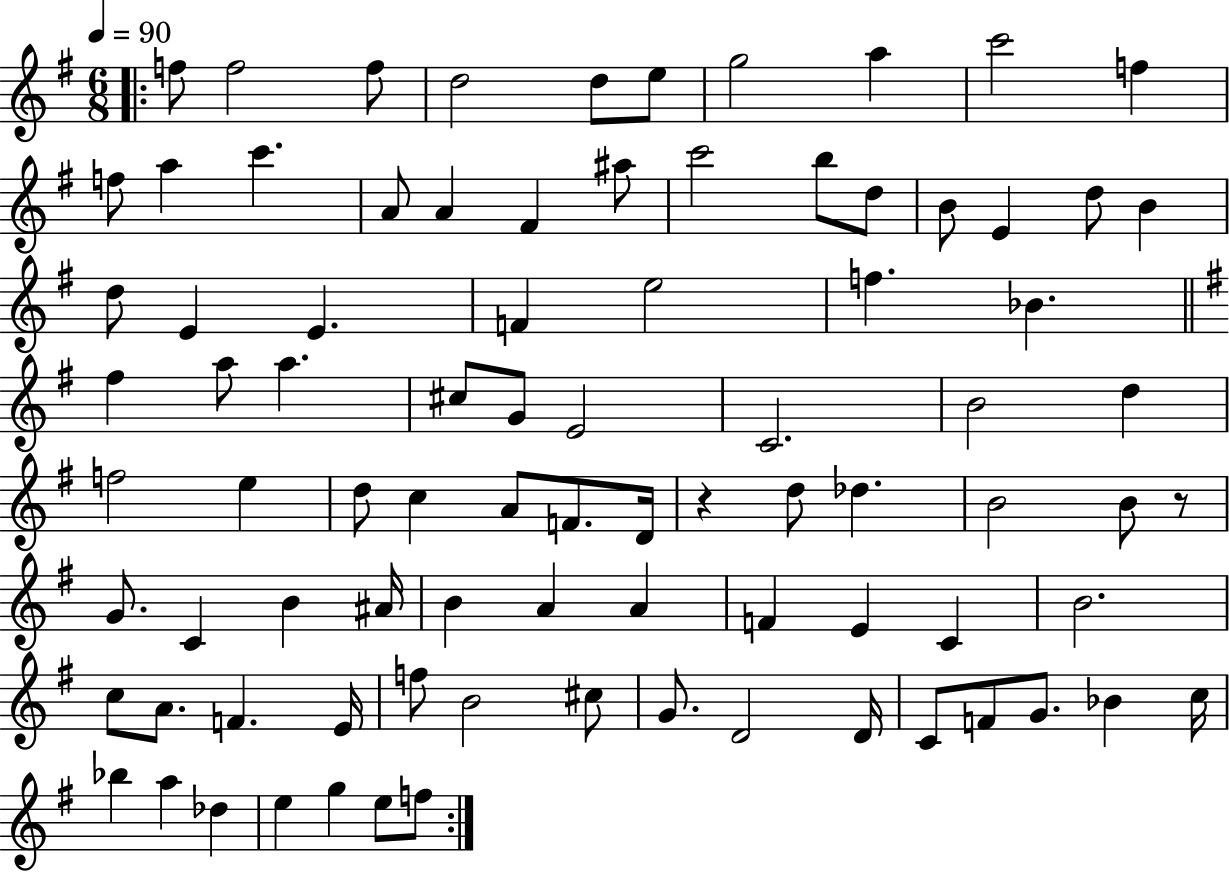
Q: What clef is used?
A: treble